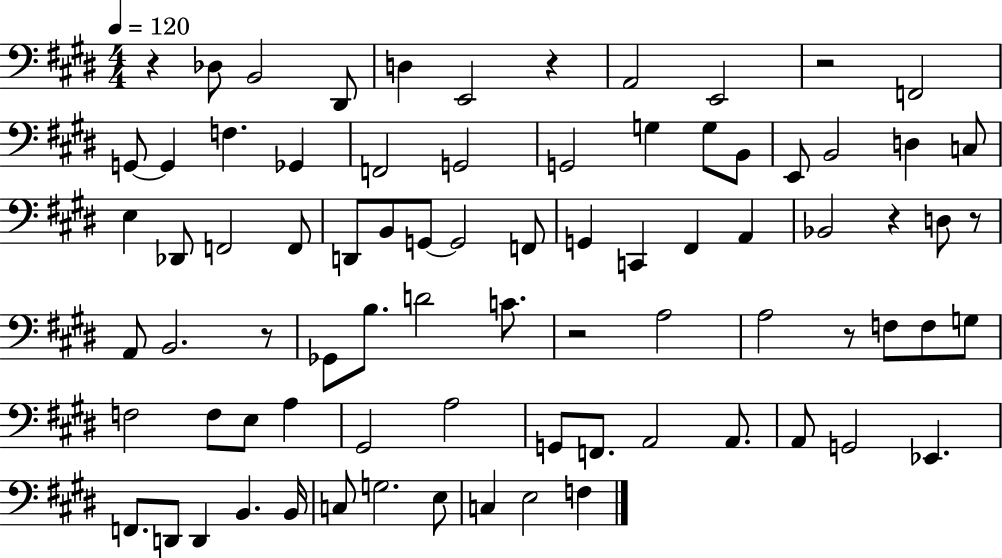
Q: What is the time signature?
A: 4/4